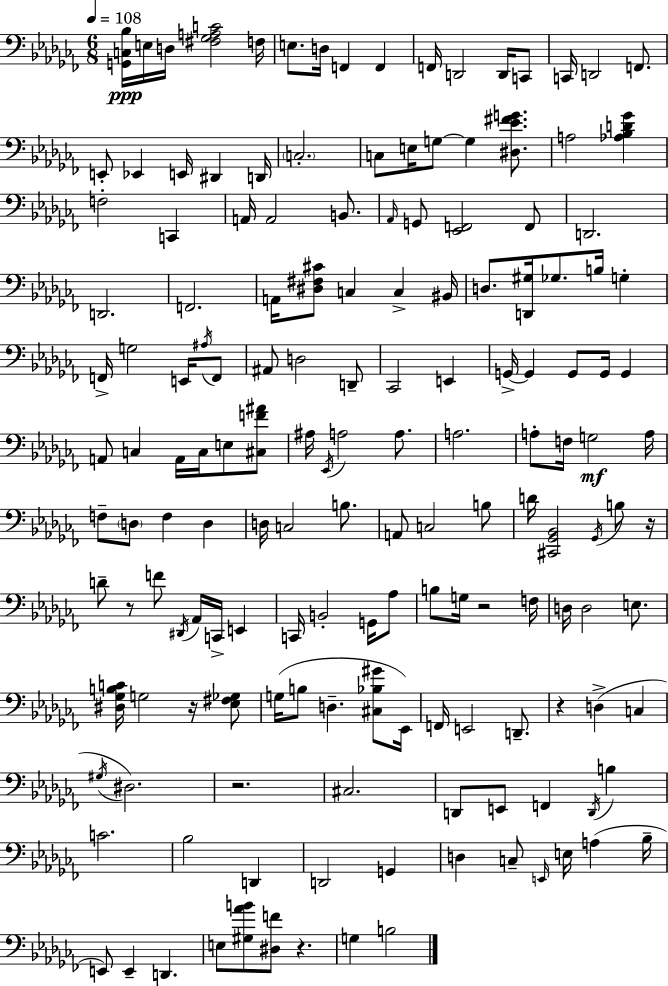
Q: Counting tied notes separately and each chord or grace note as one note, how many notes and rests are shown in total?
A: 158